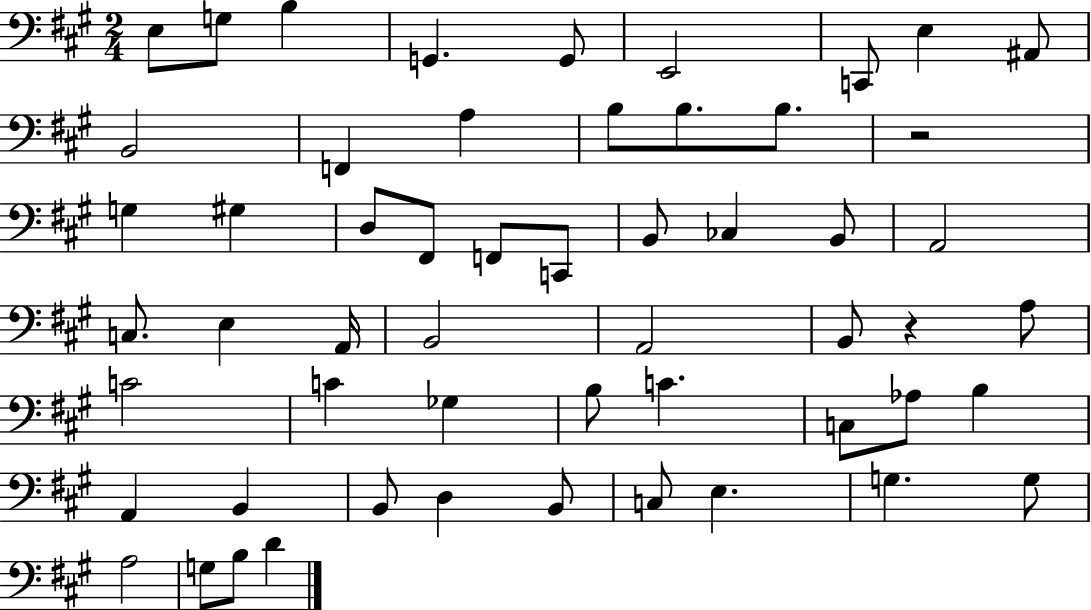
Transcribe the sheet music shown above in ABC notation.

X:1
T:
M:2/4
L:1/8
K:A clef=bass
E, =G, B,2 | =G,,3 =G,, | E,,4 | =C,, E,2 ^A,, |
B,,4 | =F,,2 A,2 | B, B,3/2 B,3/2 | z4 |
=G,2 ^G,2 | D, F,, =F,, =C,, | B,, _C,2 B,, | A,,4 |
=C,3/2 E,2 A,,/2 | B,,4 | A,,4 | B,, z2 A, |
=C4 | =C2 _G,2 | B, =C3 | =C, _A, B,2 |
A,,2 B,,2 | B,, D,2 B,, | =C, E,3 | =G,3 =G, |
A,4 | =G, B, D2 |]